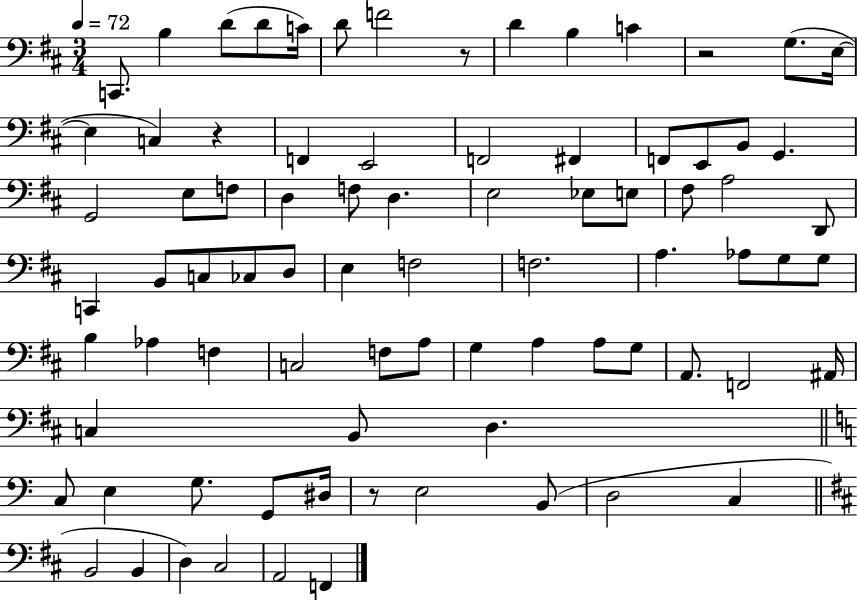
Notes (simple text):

C2/e. B3/q D4/e D4/e C4/s D4/e F4/h R/e D4/q B3/q C4/q R/h G3/e. E3/s E3/q C3/q R/q F2/q E2/h F2/h F#2/q F2/e E2/e B2/e G2/q. G2/h E3/e F3/e D3/q F3/e D3/q. E3/h Eb3/e E3/e F#3/e A3/h D2/e C2/q B2/e C3/e Cb3/e D3/e E3/q F3/h F3/h. A3/q. Ab3/e G3/e G3/e B3/q Ab3/q F3/q C3/h F3/e A3/e G3/q A3/q A3/e G3/e A2/e. F2/h A#2/s C3/q B2/e D3/q. C3/e E3/q G3/e. G2/e D#3/s R/e E3/h B2/e D3/h C3/q B2/h B2/q D3/q C#3/h A2/h F2/q